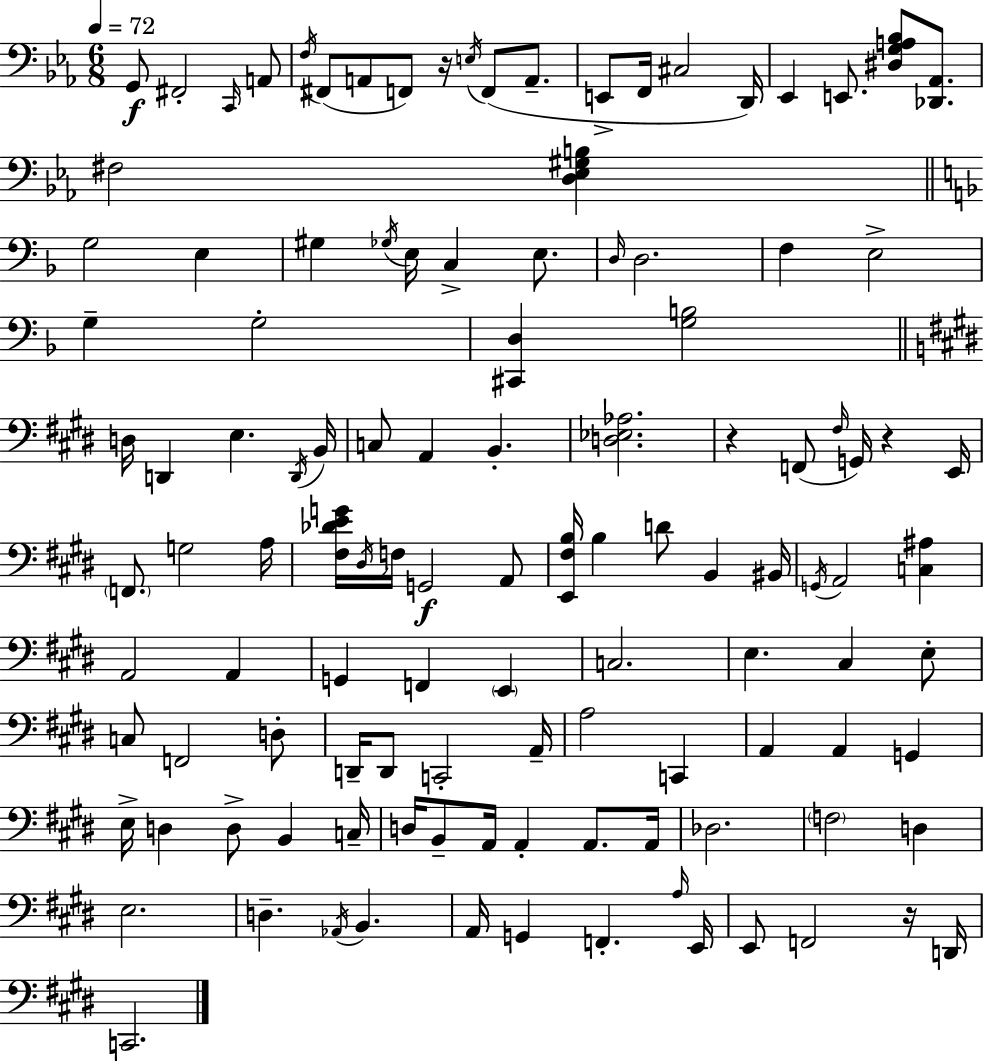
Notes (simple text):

G2/e F#2/h {C2/s} A2/e {F3/s} F#2/e A2/e F2/e R/s {E3/s} F2/e A2/e. E2/e F2/s C#3/h D2/s Eb2/q E2/e. [D#3,G3,A3,Bb3]/e [Db2,Ab2]/e. F#3/h [D3,Eb3,G#3,B3]/q G3/h E3/q G#3/q {Gb3/s} E3/s C3/q E3/e. {D3/s} D3/h. F3/q E3/h G3/q G3/h [C#2,D3]/q [G3,B3]/h D3/s D2/q E3/q. {D2/s} B2/s C3/e A2/q B2/q. [D3,Eb3,Ab3]/h. R/q F2/e {F#3/s} G2/s R/q E2/s F2/e. G3/h A3/s [F#3,Db4,E4,G4]/s {D#3/s} F3/s G2/h A2/e [E2,F#3,B3]/s B3/q D4/e B2/q B#2/s {G2/s} A2/h [C3,A#3]/q A2/h A2/q G2/q F2/q E2/q C3/h. E3/q. C#3/q E3/e C3/e F2/h D3/e D2/s D2/e C2/h A2/s A3/h C2/q A2/q A2/q G2/q E3/s D3/q D3/e B2/q C3/s D3/s B2/e A2/s A2/q A2/e. A2/s Db3/h. F3/h D3/q E3/h. D3/q. {Ab2/s} B2/q. A2/s G2/q F2/q. {A3/s} E2/s E2/e F2/h R/s D2/s C2/h.